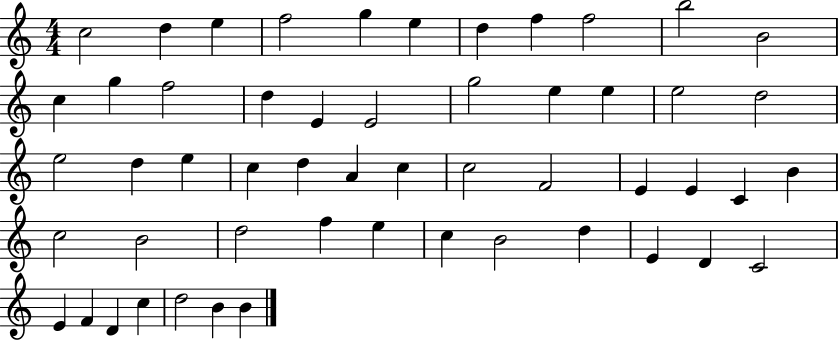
{
  \clef treble
  \numericTimeSignature
  \time 4/4
  \key c \major
  c''2 d''4 e''4 | f''2 g''4 e''4 | d''4 f''4 f''2 | b''2 b'2 | \break c''4 g''4 f''2 | d''4 e'4 e'2 | g''2 e''4 e''4 | e''2 d''2 | \break e''2 d''4 e''4 | c''4 d''4 a'4 c''4 | c''2 f'2 | e'4 e'4 c'4 b'4 | \break c''2 b'2 | d''2 f''4 e''4 | c''4 b'2 d''4 | e'4 d'4 c'2 | \break e'4 f'4 d'4 c''4 | d''2 b'4 b'4 | \bar "|."
}